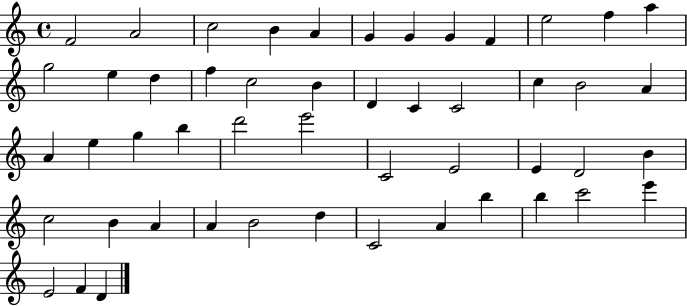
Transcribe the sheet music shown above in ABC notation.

X:1
T:
M:C
L:1/8
K:C
F4 A4 | c4 B2 A2 | G2 G2 G2 F2 | e4 f2 a2 |
g4 e2 d2 | f2 c4 B2 | D2 C2 C4 | c2 B4 A2 |
A2 e2 g2 b2 | d'4 e'4 | C4 E4 | E2 D4 B2 |
c4 B2 A2 | A2 B4 d2 | C4 A2 b2 | b2 c'4 e'2 |
E4 F2 D2 |]